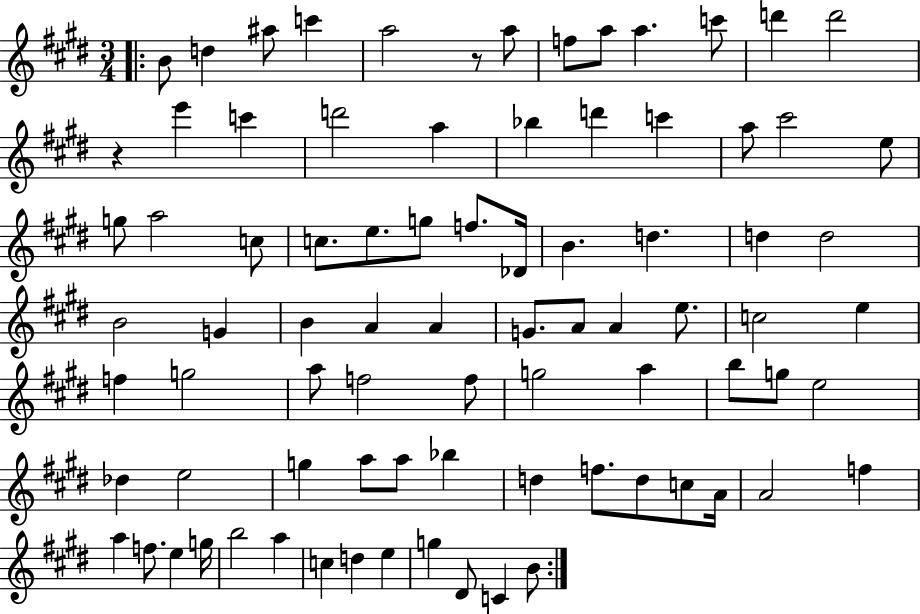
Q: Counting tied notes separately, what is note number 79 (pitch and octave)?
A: D#4